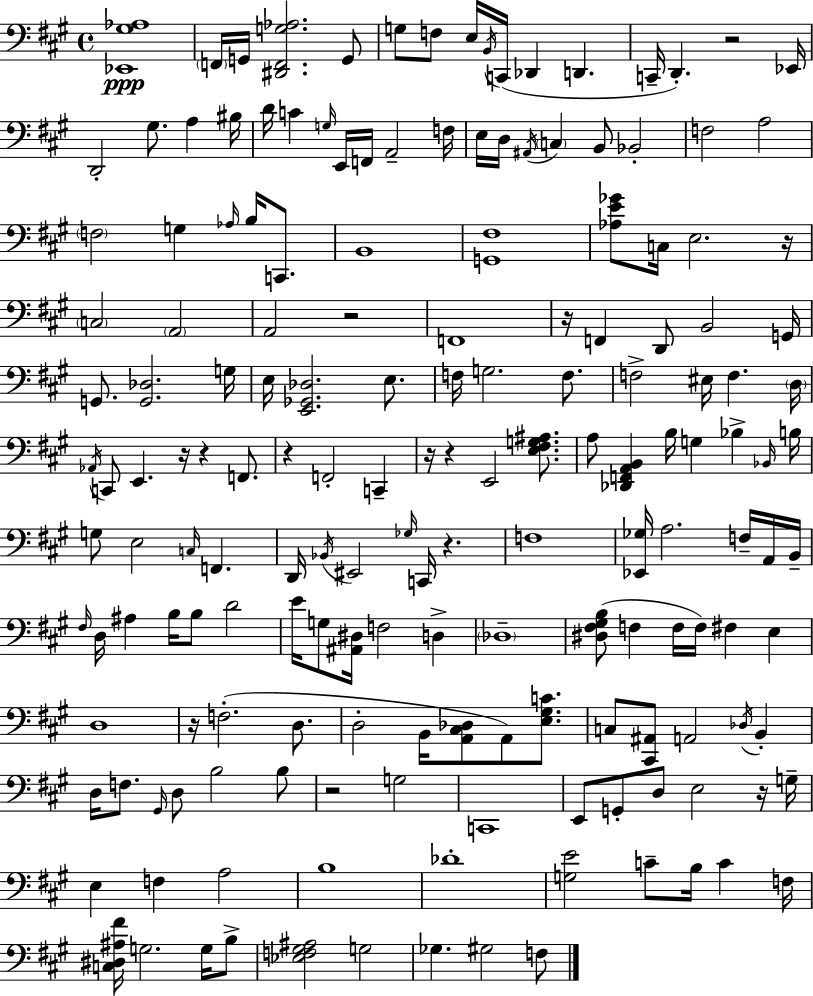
X:1
T:
M:C
L:1/8
K:A clef=bass
!ppp![_E,,G,_A,]8 | =F,,/2 =G,,/2 [^D,,=F,,=G,_A,]6 =G,, | =G, =F, E,/2 {/B,,/2} (=C,,/2 _D,,2 =D,,3 | !tenuto!=C,,/2 .D,,3) z4 _E,,/2 |
.D,,4 G,3/2 A,2 ^B,/2 | D/2 =C2 {=G,/2} E,,/2 =F,,/2 !tenuto!A,,4 =F,/2 | E,/2 D,/2 {/^A,,/2} =C,2 B,, ._B,,4 | =F,4 A,4 |
=F,4 =G,2 {_A,/2} B,/2 =C,,3/2 | B,,8 | [=G,,F,]8 | [_A,E_G] =C,/2 E,6 z/2 |
=C,4 A,,4 | A,,4 z4 | =F,,8 | z/2 =F,,2 D,, B,,4 =G,,/2 |
=G,,3/2 [=G,,_D,]6 =G,/2 | E,/2 [E,,_G,,_D,]6 E,3/2 | =F,/2 =G,6 =F,3/2 | !accent!=F,4 ^E,/2 =F,3 D,/2 |
{/_A,,/2} =C,, E,,3 z/2 z2 =F,,3/2 | z2 .=F,,4 !tenuto!=C,,2 | z/2 z2 E,,4 [E,F,=G,^A,]3/2 | A, [_D,,=F,,A,,B,,]2 B,/2 =G,2 !accent!_B,2 {_B,,/2} =B,/2 |
=G, E,4 {=C,/2} =F,,3 | D,,/2 {/_B,,/2} ^E,,4 {_G,/2} =C,,/2 z3 | =F,8 | [_E,,_G,]/2 A,6 !tenuto!=F,/2 A,,/2 !tenuto!B,,/2 |
{F,/2} D,/2 ^A,2 B,/2 B, D4 | E/2 =G, [^A,,^D,]/2 =F,4 !accent!=D,2 | !tenuto!_D,8 | ([^D,F,G,B,] =F,2 =F,/2 =F,/2) ^F,2 E,2 |
D,8 | z/2 (.=F,6 D,3/2 | .D,4 B,,/2 [A,,C,_D,] A,,) [E,G,=C]3/2 | =C, [^C,,^A,,] =A,,4 {/_D,/2} .B,,2 |
D,/2 =F,3/2 {G,,/2} D, B,4 B, | z4 =G,4 | =C,,8 | E,, .=G,, D, E,4 z/2 !tenuto!=G,/2 |
E,2 =F,2 A,4 | B,8 | ._D8 | [=G,E]4 !tenuto!=C B,/2 =C2 =F,/2 |
[=C,^D,^A,F]/2 =G,6 =G,/2 !accent!B, | [_E,=F,G,^A,]4 =G,4 | _G,3 ^G,4 =F, |]